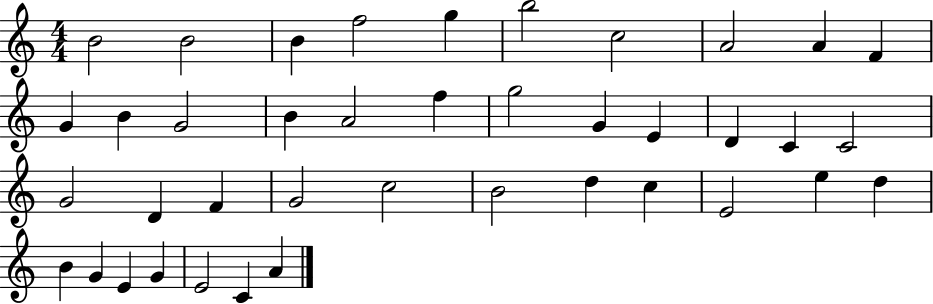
{
  \clef treble
  \numericTimeSignature
  \time 4/4
  \key c \major
  b'2 b'2 | b'4 f''2 g''4 | b''2 c''2 | a'2 a'4 f'4 | \break g'4 b'4 g'2 | b'4 a'2 f''4 | g''2 g'4 e'4 | d'4 c'4 c'2 | \break g'2 d'4 f'4 | g'2 c''2 | b'2 d''4 c''4 | e'2 e''4 d''4 | \break b'4 g'4 e'4 g'4 | e'2 c'4 a'4 | \bar "|."
}